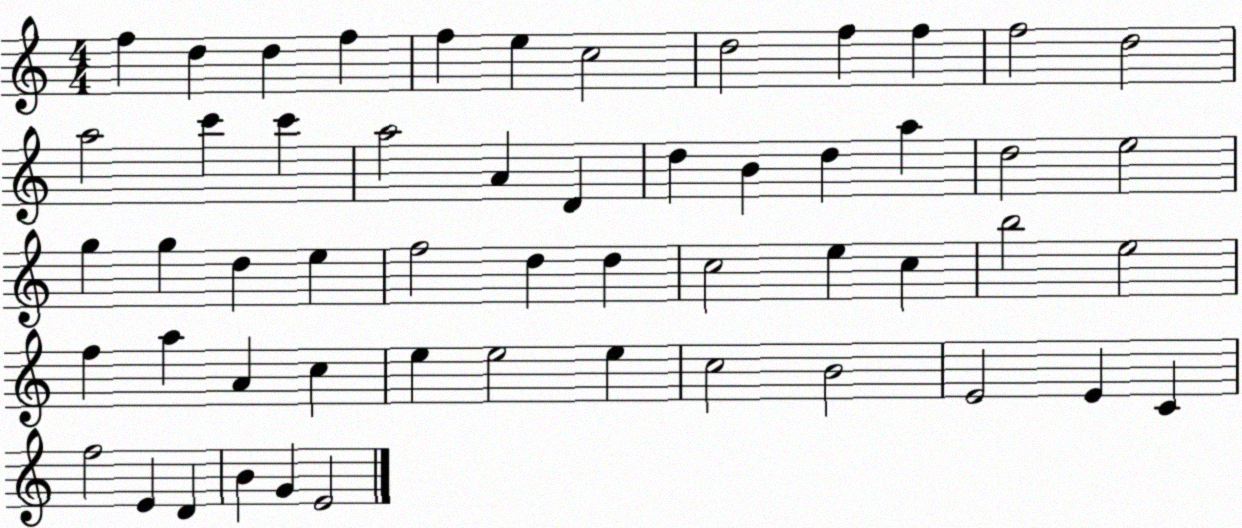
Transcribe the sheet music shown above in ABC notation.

X:1
T:
M:4/4
L:1/8
K:C
f2 d2 d2 f2 | f2 e2 c4 | d4 f2 f2 | f4 d4 |
a4 c'2 c'2 | a4 A2 D2 | d2 B2 d2 a2 | d4 e4 |
g2 g2 d2 e2 | f4 d2 d2 | c4 e2 c2 | b4 e4 |
f2 a2 A2 c2 | e2 e4 e2 | c4 B4 | E4 E2 C2 |
f4 E2 D2 | B2 G2 E4 |]